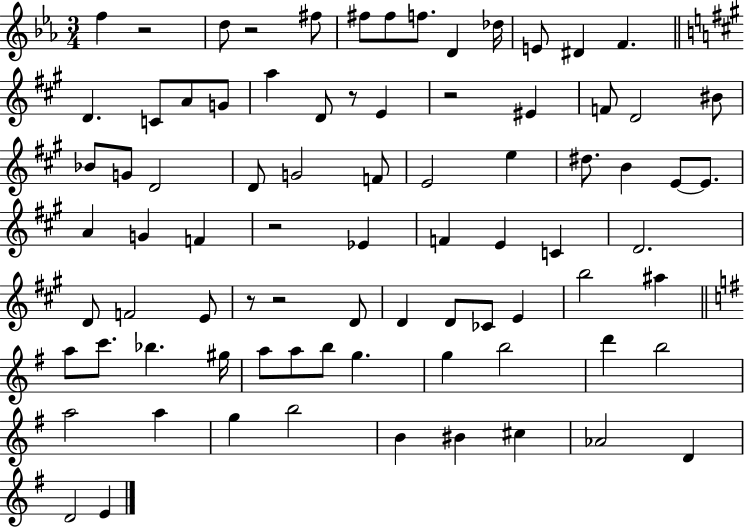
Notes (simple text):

F5/q R/h D5/e R/h F#5/e F#5/e F#5/e F5/e. D4/q Db5/s E4/e D#4/q F4/q. D4/q. C4/e A4/e G4/e A5/q D4/e R/e E4/q R/h E#4/q F4/e D4/h B#4/e Bb4/e G4/e D4/h D4/e G4/h F4/e E4/h E5/q D#5/e. B4/q E4/e E4/e. A4/q G4/q F4/q R/h Eb4/q F4/q E4/q C4/q D4/h. D4/e F4/h E4/e R/e R/h D4/e D4/q D4/e Cb4/e E4/q B5/h A#5/q A5/e C6/e. Bb5/q. G#5/s A5/e A5/e B5/e G5/q. G5/q B5/h D6/q B5/h A5/h A5/q G5/q B5/h B4/q B#4/q C#5/q Ab4/h D4/q D4/h E4/q